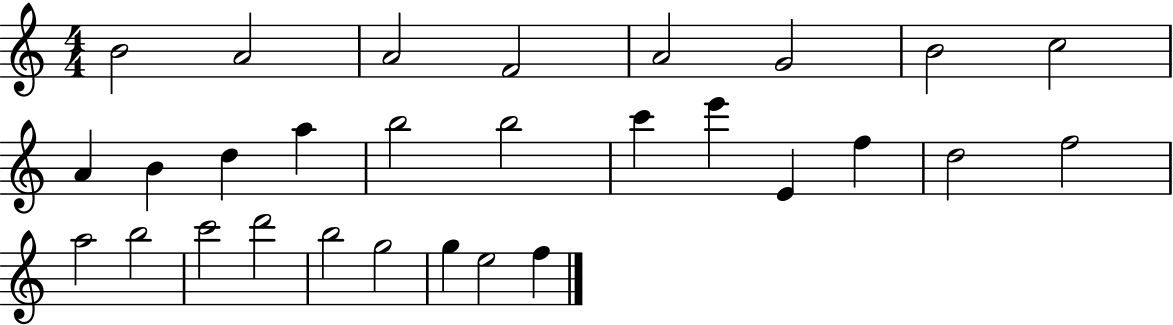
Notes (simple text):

B4/h A4/h A4/h F4/h A4/h G4/h B4/h C5/h A4/q B4/q D5/q A5/q B5/h B5/h C6/q E6/q E4/q F5/q D5/h F5/h A5/h B5/h C6/h D6/h B5/h G5/h G5/q E5/h F5/q